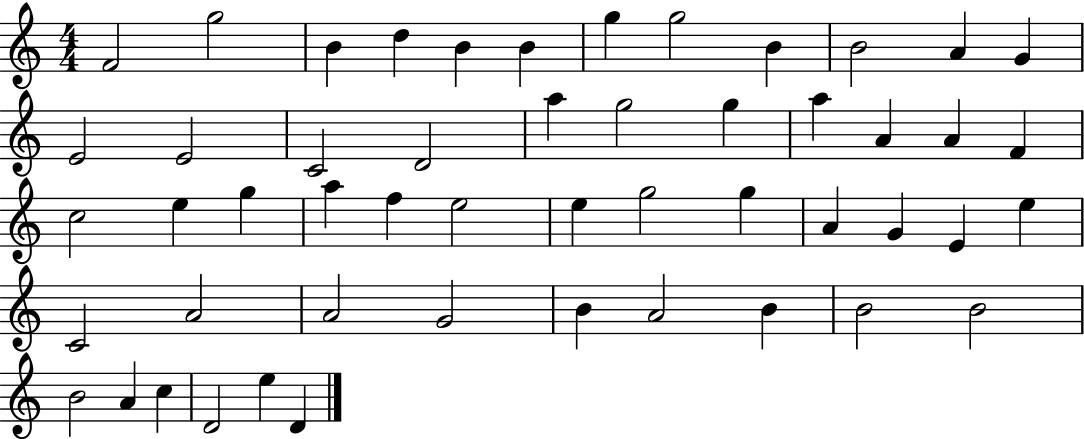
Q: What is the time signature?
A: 4/4